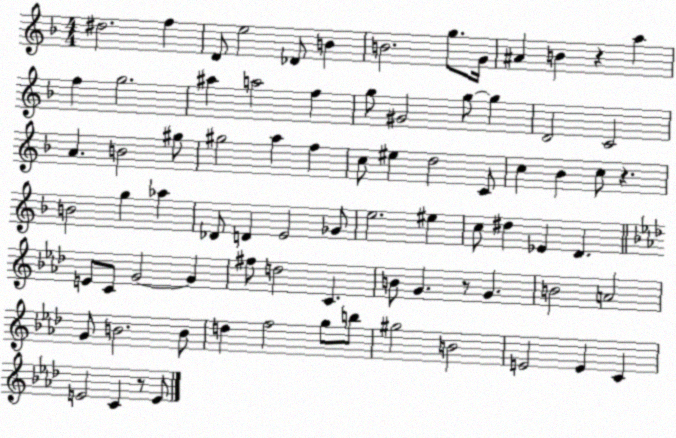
X:1
T:
M:4/4
L:1/8
K:F
^d6 f2 | D e4 _D =B2 | =B6 g3/2 G/2 | ^A2 =B2 z2 =a2 |
f2 g6 | ^a2 =a4 f2 | g ^G4 =g- =g2 | D4 C4 |
A3 =B4 ^g | ^g4 a2 f2 | c ^e2 d4 C | c2 B2 c z3 |
=B4 g2 _a2 | _D =D2 E4 _G | e6 ^e2 | c ^d2 _E2 =D3 ||
K:Ab
=E C G4- G2 | ^f =d4 C3 | =B G3 z G3 | =B4 =A4 |
G =B6 =B | =d2 f4 g =b | ^g4 =B4 | =E4 =E2 C2 |
=E4 C2 z =E |]